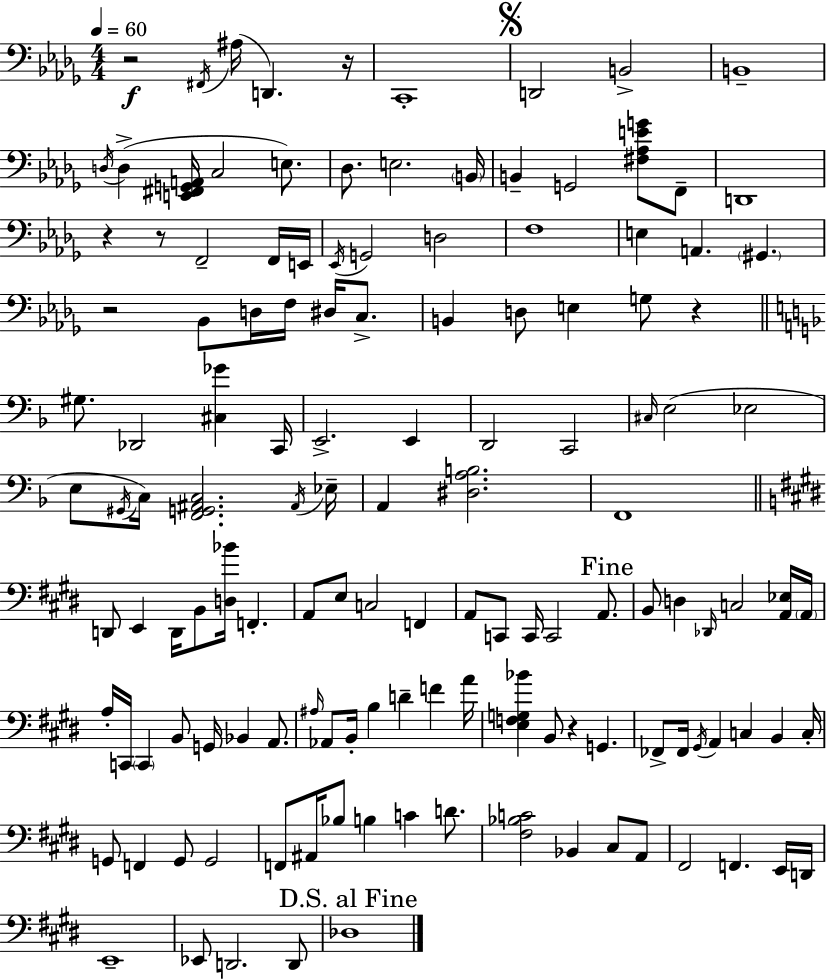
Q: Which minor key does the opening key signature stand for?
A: Bb minor